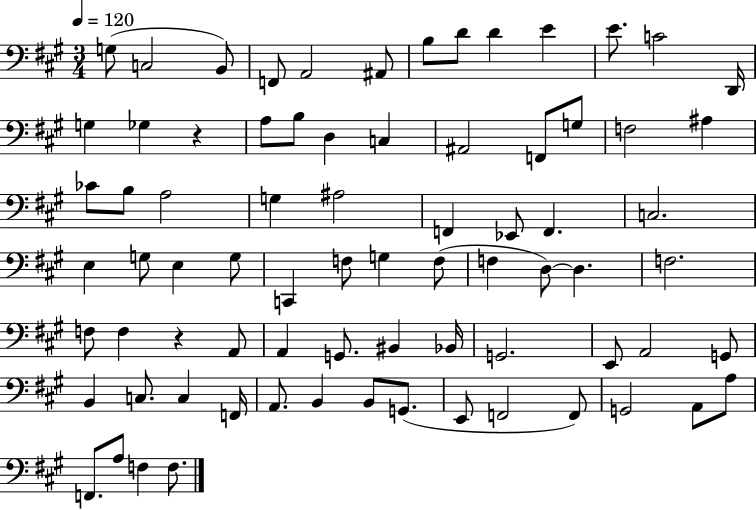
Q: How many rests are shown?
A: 2